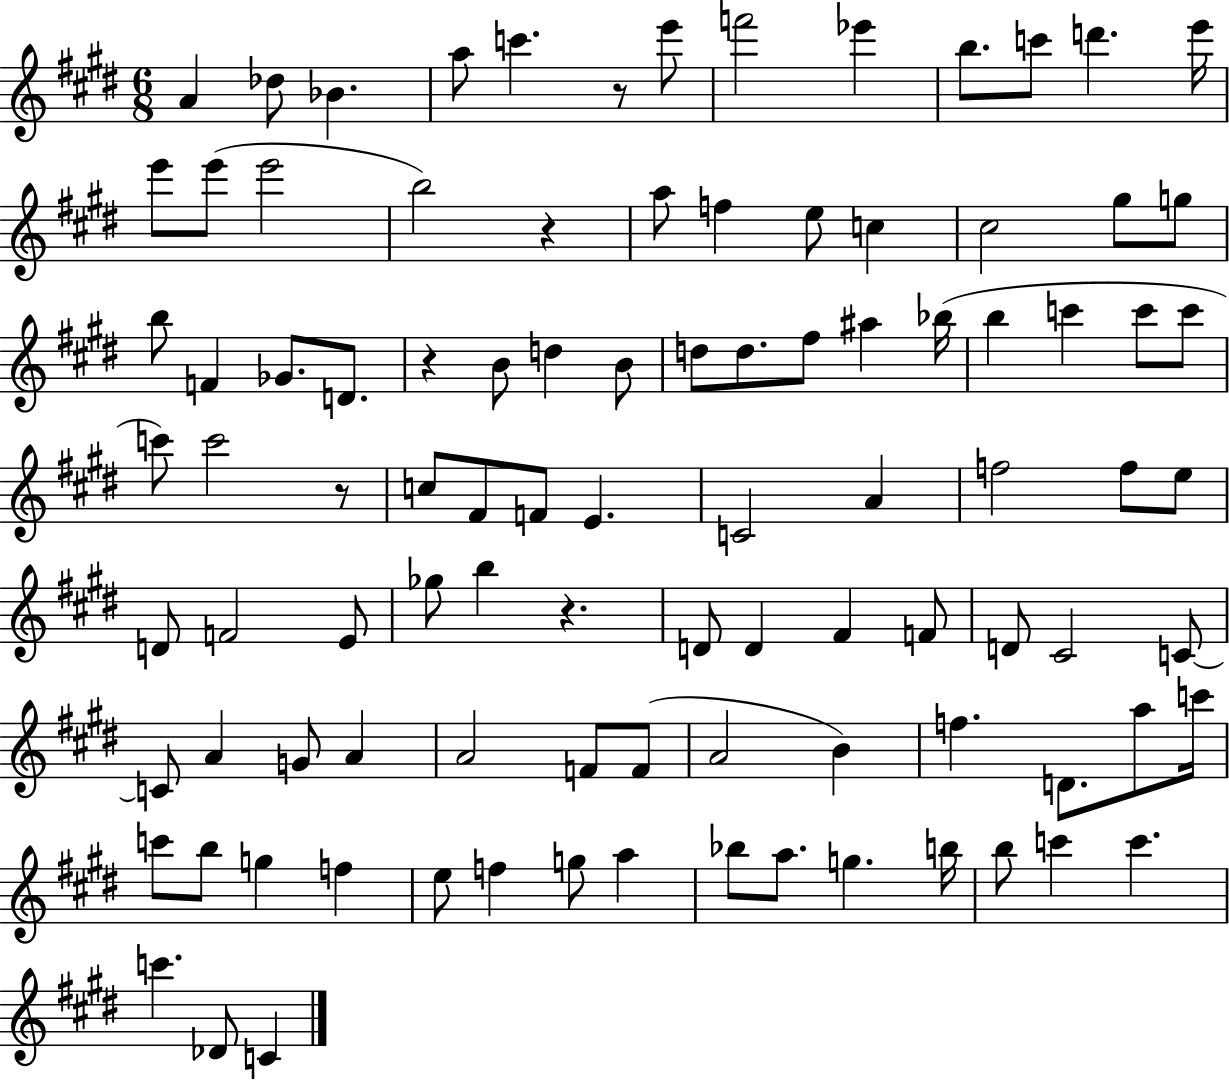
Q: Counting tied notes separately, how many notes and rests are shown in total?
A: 98